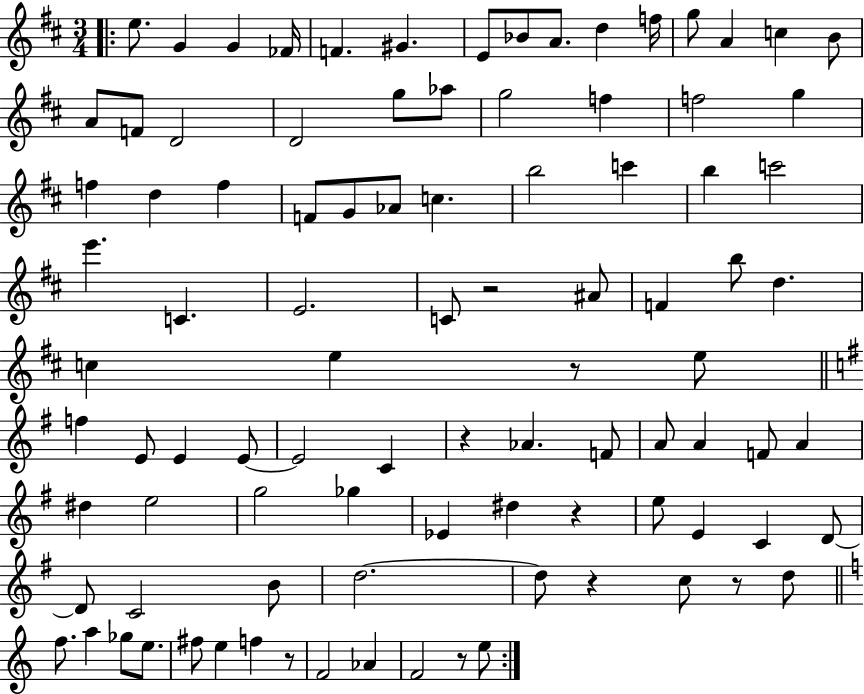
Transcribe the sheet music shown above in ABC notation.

X:1
T:
M:3/4
L:1/8
K:D
|: e3/2 G2 G2 _F/2 | =F3 ^G3 | E _B A3/2 d2 =f/2 | g A2 =c2 B |
A =F D4 | D4 g _a | g4 =f2 | =f4 g2 |
=f2 d2 =f2 | =F G _A =c3 | b4 =c'2 | b2 =c'4 |
e'3 =C3 | E6 | =C z4 ^A | =F2 b d3 |
=c2 e2 z e ||
K:G
=f2 E E2 E- | E4 C2 | z2 _A3 =F | A A2 =F A2 |
^d2 e4 | g4 _g2 | _E2 ^d2 z2 | e E2 C2 D- |
D C4 B | d6- | d z2 c z d ||
K:C
f3/2 a2 _g e3/2 | ^f e2 =f2 z | F4 _A2 | F4 z e :|